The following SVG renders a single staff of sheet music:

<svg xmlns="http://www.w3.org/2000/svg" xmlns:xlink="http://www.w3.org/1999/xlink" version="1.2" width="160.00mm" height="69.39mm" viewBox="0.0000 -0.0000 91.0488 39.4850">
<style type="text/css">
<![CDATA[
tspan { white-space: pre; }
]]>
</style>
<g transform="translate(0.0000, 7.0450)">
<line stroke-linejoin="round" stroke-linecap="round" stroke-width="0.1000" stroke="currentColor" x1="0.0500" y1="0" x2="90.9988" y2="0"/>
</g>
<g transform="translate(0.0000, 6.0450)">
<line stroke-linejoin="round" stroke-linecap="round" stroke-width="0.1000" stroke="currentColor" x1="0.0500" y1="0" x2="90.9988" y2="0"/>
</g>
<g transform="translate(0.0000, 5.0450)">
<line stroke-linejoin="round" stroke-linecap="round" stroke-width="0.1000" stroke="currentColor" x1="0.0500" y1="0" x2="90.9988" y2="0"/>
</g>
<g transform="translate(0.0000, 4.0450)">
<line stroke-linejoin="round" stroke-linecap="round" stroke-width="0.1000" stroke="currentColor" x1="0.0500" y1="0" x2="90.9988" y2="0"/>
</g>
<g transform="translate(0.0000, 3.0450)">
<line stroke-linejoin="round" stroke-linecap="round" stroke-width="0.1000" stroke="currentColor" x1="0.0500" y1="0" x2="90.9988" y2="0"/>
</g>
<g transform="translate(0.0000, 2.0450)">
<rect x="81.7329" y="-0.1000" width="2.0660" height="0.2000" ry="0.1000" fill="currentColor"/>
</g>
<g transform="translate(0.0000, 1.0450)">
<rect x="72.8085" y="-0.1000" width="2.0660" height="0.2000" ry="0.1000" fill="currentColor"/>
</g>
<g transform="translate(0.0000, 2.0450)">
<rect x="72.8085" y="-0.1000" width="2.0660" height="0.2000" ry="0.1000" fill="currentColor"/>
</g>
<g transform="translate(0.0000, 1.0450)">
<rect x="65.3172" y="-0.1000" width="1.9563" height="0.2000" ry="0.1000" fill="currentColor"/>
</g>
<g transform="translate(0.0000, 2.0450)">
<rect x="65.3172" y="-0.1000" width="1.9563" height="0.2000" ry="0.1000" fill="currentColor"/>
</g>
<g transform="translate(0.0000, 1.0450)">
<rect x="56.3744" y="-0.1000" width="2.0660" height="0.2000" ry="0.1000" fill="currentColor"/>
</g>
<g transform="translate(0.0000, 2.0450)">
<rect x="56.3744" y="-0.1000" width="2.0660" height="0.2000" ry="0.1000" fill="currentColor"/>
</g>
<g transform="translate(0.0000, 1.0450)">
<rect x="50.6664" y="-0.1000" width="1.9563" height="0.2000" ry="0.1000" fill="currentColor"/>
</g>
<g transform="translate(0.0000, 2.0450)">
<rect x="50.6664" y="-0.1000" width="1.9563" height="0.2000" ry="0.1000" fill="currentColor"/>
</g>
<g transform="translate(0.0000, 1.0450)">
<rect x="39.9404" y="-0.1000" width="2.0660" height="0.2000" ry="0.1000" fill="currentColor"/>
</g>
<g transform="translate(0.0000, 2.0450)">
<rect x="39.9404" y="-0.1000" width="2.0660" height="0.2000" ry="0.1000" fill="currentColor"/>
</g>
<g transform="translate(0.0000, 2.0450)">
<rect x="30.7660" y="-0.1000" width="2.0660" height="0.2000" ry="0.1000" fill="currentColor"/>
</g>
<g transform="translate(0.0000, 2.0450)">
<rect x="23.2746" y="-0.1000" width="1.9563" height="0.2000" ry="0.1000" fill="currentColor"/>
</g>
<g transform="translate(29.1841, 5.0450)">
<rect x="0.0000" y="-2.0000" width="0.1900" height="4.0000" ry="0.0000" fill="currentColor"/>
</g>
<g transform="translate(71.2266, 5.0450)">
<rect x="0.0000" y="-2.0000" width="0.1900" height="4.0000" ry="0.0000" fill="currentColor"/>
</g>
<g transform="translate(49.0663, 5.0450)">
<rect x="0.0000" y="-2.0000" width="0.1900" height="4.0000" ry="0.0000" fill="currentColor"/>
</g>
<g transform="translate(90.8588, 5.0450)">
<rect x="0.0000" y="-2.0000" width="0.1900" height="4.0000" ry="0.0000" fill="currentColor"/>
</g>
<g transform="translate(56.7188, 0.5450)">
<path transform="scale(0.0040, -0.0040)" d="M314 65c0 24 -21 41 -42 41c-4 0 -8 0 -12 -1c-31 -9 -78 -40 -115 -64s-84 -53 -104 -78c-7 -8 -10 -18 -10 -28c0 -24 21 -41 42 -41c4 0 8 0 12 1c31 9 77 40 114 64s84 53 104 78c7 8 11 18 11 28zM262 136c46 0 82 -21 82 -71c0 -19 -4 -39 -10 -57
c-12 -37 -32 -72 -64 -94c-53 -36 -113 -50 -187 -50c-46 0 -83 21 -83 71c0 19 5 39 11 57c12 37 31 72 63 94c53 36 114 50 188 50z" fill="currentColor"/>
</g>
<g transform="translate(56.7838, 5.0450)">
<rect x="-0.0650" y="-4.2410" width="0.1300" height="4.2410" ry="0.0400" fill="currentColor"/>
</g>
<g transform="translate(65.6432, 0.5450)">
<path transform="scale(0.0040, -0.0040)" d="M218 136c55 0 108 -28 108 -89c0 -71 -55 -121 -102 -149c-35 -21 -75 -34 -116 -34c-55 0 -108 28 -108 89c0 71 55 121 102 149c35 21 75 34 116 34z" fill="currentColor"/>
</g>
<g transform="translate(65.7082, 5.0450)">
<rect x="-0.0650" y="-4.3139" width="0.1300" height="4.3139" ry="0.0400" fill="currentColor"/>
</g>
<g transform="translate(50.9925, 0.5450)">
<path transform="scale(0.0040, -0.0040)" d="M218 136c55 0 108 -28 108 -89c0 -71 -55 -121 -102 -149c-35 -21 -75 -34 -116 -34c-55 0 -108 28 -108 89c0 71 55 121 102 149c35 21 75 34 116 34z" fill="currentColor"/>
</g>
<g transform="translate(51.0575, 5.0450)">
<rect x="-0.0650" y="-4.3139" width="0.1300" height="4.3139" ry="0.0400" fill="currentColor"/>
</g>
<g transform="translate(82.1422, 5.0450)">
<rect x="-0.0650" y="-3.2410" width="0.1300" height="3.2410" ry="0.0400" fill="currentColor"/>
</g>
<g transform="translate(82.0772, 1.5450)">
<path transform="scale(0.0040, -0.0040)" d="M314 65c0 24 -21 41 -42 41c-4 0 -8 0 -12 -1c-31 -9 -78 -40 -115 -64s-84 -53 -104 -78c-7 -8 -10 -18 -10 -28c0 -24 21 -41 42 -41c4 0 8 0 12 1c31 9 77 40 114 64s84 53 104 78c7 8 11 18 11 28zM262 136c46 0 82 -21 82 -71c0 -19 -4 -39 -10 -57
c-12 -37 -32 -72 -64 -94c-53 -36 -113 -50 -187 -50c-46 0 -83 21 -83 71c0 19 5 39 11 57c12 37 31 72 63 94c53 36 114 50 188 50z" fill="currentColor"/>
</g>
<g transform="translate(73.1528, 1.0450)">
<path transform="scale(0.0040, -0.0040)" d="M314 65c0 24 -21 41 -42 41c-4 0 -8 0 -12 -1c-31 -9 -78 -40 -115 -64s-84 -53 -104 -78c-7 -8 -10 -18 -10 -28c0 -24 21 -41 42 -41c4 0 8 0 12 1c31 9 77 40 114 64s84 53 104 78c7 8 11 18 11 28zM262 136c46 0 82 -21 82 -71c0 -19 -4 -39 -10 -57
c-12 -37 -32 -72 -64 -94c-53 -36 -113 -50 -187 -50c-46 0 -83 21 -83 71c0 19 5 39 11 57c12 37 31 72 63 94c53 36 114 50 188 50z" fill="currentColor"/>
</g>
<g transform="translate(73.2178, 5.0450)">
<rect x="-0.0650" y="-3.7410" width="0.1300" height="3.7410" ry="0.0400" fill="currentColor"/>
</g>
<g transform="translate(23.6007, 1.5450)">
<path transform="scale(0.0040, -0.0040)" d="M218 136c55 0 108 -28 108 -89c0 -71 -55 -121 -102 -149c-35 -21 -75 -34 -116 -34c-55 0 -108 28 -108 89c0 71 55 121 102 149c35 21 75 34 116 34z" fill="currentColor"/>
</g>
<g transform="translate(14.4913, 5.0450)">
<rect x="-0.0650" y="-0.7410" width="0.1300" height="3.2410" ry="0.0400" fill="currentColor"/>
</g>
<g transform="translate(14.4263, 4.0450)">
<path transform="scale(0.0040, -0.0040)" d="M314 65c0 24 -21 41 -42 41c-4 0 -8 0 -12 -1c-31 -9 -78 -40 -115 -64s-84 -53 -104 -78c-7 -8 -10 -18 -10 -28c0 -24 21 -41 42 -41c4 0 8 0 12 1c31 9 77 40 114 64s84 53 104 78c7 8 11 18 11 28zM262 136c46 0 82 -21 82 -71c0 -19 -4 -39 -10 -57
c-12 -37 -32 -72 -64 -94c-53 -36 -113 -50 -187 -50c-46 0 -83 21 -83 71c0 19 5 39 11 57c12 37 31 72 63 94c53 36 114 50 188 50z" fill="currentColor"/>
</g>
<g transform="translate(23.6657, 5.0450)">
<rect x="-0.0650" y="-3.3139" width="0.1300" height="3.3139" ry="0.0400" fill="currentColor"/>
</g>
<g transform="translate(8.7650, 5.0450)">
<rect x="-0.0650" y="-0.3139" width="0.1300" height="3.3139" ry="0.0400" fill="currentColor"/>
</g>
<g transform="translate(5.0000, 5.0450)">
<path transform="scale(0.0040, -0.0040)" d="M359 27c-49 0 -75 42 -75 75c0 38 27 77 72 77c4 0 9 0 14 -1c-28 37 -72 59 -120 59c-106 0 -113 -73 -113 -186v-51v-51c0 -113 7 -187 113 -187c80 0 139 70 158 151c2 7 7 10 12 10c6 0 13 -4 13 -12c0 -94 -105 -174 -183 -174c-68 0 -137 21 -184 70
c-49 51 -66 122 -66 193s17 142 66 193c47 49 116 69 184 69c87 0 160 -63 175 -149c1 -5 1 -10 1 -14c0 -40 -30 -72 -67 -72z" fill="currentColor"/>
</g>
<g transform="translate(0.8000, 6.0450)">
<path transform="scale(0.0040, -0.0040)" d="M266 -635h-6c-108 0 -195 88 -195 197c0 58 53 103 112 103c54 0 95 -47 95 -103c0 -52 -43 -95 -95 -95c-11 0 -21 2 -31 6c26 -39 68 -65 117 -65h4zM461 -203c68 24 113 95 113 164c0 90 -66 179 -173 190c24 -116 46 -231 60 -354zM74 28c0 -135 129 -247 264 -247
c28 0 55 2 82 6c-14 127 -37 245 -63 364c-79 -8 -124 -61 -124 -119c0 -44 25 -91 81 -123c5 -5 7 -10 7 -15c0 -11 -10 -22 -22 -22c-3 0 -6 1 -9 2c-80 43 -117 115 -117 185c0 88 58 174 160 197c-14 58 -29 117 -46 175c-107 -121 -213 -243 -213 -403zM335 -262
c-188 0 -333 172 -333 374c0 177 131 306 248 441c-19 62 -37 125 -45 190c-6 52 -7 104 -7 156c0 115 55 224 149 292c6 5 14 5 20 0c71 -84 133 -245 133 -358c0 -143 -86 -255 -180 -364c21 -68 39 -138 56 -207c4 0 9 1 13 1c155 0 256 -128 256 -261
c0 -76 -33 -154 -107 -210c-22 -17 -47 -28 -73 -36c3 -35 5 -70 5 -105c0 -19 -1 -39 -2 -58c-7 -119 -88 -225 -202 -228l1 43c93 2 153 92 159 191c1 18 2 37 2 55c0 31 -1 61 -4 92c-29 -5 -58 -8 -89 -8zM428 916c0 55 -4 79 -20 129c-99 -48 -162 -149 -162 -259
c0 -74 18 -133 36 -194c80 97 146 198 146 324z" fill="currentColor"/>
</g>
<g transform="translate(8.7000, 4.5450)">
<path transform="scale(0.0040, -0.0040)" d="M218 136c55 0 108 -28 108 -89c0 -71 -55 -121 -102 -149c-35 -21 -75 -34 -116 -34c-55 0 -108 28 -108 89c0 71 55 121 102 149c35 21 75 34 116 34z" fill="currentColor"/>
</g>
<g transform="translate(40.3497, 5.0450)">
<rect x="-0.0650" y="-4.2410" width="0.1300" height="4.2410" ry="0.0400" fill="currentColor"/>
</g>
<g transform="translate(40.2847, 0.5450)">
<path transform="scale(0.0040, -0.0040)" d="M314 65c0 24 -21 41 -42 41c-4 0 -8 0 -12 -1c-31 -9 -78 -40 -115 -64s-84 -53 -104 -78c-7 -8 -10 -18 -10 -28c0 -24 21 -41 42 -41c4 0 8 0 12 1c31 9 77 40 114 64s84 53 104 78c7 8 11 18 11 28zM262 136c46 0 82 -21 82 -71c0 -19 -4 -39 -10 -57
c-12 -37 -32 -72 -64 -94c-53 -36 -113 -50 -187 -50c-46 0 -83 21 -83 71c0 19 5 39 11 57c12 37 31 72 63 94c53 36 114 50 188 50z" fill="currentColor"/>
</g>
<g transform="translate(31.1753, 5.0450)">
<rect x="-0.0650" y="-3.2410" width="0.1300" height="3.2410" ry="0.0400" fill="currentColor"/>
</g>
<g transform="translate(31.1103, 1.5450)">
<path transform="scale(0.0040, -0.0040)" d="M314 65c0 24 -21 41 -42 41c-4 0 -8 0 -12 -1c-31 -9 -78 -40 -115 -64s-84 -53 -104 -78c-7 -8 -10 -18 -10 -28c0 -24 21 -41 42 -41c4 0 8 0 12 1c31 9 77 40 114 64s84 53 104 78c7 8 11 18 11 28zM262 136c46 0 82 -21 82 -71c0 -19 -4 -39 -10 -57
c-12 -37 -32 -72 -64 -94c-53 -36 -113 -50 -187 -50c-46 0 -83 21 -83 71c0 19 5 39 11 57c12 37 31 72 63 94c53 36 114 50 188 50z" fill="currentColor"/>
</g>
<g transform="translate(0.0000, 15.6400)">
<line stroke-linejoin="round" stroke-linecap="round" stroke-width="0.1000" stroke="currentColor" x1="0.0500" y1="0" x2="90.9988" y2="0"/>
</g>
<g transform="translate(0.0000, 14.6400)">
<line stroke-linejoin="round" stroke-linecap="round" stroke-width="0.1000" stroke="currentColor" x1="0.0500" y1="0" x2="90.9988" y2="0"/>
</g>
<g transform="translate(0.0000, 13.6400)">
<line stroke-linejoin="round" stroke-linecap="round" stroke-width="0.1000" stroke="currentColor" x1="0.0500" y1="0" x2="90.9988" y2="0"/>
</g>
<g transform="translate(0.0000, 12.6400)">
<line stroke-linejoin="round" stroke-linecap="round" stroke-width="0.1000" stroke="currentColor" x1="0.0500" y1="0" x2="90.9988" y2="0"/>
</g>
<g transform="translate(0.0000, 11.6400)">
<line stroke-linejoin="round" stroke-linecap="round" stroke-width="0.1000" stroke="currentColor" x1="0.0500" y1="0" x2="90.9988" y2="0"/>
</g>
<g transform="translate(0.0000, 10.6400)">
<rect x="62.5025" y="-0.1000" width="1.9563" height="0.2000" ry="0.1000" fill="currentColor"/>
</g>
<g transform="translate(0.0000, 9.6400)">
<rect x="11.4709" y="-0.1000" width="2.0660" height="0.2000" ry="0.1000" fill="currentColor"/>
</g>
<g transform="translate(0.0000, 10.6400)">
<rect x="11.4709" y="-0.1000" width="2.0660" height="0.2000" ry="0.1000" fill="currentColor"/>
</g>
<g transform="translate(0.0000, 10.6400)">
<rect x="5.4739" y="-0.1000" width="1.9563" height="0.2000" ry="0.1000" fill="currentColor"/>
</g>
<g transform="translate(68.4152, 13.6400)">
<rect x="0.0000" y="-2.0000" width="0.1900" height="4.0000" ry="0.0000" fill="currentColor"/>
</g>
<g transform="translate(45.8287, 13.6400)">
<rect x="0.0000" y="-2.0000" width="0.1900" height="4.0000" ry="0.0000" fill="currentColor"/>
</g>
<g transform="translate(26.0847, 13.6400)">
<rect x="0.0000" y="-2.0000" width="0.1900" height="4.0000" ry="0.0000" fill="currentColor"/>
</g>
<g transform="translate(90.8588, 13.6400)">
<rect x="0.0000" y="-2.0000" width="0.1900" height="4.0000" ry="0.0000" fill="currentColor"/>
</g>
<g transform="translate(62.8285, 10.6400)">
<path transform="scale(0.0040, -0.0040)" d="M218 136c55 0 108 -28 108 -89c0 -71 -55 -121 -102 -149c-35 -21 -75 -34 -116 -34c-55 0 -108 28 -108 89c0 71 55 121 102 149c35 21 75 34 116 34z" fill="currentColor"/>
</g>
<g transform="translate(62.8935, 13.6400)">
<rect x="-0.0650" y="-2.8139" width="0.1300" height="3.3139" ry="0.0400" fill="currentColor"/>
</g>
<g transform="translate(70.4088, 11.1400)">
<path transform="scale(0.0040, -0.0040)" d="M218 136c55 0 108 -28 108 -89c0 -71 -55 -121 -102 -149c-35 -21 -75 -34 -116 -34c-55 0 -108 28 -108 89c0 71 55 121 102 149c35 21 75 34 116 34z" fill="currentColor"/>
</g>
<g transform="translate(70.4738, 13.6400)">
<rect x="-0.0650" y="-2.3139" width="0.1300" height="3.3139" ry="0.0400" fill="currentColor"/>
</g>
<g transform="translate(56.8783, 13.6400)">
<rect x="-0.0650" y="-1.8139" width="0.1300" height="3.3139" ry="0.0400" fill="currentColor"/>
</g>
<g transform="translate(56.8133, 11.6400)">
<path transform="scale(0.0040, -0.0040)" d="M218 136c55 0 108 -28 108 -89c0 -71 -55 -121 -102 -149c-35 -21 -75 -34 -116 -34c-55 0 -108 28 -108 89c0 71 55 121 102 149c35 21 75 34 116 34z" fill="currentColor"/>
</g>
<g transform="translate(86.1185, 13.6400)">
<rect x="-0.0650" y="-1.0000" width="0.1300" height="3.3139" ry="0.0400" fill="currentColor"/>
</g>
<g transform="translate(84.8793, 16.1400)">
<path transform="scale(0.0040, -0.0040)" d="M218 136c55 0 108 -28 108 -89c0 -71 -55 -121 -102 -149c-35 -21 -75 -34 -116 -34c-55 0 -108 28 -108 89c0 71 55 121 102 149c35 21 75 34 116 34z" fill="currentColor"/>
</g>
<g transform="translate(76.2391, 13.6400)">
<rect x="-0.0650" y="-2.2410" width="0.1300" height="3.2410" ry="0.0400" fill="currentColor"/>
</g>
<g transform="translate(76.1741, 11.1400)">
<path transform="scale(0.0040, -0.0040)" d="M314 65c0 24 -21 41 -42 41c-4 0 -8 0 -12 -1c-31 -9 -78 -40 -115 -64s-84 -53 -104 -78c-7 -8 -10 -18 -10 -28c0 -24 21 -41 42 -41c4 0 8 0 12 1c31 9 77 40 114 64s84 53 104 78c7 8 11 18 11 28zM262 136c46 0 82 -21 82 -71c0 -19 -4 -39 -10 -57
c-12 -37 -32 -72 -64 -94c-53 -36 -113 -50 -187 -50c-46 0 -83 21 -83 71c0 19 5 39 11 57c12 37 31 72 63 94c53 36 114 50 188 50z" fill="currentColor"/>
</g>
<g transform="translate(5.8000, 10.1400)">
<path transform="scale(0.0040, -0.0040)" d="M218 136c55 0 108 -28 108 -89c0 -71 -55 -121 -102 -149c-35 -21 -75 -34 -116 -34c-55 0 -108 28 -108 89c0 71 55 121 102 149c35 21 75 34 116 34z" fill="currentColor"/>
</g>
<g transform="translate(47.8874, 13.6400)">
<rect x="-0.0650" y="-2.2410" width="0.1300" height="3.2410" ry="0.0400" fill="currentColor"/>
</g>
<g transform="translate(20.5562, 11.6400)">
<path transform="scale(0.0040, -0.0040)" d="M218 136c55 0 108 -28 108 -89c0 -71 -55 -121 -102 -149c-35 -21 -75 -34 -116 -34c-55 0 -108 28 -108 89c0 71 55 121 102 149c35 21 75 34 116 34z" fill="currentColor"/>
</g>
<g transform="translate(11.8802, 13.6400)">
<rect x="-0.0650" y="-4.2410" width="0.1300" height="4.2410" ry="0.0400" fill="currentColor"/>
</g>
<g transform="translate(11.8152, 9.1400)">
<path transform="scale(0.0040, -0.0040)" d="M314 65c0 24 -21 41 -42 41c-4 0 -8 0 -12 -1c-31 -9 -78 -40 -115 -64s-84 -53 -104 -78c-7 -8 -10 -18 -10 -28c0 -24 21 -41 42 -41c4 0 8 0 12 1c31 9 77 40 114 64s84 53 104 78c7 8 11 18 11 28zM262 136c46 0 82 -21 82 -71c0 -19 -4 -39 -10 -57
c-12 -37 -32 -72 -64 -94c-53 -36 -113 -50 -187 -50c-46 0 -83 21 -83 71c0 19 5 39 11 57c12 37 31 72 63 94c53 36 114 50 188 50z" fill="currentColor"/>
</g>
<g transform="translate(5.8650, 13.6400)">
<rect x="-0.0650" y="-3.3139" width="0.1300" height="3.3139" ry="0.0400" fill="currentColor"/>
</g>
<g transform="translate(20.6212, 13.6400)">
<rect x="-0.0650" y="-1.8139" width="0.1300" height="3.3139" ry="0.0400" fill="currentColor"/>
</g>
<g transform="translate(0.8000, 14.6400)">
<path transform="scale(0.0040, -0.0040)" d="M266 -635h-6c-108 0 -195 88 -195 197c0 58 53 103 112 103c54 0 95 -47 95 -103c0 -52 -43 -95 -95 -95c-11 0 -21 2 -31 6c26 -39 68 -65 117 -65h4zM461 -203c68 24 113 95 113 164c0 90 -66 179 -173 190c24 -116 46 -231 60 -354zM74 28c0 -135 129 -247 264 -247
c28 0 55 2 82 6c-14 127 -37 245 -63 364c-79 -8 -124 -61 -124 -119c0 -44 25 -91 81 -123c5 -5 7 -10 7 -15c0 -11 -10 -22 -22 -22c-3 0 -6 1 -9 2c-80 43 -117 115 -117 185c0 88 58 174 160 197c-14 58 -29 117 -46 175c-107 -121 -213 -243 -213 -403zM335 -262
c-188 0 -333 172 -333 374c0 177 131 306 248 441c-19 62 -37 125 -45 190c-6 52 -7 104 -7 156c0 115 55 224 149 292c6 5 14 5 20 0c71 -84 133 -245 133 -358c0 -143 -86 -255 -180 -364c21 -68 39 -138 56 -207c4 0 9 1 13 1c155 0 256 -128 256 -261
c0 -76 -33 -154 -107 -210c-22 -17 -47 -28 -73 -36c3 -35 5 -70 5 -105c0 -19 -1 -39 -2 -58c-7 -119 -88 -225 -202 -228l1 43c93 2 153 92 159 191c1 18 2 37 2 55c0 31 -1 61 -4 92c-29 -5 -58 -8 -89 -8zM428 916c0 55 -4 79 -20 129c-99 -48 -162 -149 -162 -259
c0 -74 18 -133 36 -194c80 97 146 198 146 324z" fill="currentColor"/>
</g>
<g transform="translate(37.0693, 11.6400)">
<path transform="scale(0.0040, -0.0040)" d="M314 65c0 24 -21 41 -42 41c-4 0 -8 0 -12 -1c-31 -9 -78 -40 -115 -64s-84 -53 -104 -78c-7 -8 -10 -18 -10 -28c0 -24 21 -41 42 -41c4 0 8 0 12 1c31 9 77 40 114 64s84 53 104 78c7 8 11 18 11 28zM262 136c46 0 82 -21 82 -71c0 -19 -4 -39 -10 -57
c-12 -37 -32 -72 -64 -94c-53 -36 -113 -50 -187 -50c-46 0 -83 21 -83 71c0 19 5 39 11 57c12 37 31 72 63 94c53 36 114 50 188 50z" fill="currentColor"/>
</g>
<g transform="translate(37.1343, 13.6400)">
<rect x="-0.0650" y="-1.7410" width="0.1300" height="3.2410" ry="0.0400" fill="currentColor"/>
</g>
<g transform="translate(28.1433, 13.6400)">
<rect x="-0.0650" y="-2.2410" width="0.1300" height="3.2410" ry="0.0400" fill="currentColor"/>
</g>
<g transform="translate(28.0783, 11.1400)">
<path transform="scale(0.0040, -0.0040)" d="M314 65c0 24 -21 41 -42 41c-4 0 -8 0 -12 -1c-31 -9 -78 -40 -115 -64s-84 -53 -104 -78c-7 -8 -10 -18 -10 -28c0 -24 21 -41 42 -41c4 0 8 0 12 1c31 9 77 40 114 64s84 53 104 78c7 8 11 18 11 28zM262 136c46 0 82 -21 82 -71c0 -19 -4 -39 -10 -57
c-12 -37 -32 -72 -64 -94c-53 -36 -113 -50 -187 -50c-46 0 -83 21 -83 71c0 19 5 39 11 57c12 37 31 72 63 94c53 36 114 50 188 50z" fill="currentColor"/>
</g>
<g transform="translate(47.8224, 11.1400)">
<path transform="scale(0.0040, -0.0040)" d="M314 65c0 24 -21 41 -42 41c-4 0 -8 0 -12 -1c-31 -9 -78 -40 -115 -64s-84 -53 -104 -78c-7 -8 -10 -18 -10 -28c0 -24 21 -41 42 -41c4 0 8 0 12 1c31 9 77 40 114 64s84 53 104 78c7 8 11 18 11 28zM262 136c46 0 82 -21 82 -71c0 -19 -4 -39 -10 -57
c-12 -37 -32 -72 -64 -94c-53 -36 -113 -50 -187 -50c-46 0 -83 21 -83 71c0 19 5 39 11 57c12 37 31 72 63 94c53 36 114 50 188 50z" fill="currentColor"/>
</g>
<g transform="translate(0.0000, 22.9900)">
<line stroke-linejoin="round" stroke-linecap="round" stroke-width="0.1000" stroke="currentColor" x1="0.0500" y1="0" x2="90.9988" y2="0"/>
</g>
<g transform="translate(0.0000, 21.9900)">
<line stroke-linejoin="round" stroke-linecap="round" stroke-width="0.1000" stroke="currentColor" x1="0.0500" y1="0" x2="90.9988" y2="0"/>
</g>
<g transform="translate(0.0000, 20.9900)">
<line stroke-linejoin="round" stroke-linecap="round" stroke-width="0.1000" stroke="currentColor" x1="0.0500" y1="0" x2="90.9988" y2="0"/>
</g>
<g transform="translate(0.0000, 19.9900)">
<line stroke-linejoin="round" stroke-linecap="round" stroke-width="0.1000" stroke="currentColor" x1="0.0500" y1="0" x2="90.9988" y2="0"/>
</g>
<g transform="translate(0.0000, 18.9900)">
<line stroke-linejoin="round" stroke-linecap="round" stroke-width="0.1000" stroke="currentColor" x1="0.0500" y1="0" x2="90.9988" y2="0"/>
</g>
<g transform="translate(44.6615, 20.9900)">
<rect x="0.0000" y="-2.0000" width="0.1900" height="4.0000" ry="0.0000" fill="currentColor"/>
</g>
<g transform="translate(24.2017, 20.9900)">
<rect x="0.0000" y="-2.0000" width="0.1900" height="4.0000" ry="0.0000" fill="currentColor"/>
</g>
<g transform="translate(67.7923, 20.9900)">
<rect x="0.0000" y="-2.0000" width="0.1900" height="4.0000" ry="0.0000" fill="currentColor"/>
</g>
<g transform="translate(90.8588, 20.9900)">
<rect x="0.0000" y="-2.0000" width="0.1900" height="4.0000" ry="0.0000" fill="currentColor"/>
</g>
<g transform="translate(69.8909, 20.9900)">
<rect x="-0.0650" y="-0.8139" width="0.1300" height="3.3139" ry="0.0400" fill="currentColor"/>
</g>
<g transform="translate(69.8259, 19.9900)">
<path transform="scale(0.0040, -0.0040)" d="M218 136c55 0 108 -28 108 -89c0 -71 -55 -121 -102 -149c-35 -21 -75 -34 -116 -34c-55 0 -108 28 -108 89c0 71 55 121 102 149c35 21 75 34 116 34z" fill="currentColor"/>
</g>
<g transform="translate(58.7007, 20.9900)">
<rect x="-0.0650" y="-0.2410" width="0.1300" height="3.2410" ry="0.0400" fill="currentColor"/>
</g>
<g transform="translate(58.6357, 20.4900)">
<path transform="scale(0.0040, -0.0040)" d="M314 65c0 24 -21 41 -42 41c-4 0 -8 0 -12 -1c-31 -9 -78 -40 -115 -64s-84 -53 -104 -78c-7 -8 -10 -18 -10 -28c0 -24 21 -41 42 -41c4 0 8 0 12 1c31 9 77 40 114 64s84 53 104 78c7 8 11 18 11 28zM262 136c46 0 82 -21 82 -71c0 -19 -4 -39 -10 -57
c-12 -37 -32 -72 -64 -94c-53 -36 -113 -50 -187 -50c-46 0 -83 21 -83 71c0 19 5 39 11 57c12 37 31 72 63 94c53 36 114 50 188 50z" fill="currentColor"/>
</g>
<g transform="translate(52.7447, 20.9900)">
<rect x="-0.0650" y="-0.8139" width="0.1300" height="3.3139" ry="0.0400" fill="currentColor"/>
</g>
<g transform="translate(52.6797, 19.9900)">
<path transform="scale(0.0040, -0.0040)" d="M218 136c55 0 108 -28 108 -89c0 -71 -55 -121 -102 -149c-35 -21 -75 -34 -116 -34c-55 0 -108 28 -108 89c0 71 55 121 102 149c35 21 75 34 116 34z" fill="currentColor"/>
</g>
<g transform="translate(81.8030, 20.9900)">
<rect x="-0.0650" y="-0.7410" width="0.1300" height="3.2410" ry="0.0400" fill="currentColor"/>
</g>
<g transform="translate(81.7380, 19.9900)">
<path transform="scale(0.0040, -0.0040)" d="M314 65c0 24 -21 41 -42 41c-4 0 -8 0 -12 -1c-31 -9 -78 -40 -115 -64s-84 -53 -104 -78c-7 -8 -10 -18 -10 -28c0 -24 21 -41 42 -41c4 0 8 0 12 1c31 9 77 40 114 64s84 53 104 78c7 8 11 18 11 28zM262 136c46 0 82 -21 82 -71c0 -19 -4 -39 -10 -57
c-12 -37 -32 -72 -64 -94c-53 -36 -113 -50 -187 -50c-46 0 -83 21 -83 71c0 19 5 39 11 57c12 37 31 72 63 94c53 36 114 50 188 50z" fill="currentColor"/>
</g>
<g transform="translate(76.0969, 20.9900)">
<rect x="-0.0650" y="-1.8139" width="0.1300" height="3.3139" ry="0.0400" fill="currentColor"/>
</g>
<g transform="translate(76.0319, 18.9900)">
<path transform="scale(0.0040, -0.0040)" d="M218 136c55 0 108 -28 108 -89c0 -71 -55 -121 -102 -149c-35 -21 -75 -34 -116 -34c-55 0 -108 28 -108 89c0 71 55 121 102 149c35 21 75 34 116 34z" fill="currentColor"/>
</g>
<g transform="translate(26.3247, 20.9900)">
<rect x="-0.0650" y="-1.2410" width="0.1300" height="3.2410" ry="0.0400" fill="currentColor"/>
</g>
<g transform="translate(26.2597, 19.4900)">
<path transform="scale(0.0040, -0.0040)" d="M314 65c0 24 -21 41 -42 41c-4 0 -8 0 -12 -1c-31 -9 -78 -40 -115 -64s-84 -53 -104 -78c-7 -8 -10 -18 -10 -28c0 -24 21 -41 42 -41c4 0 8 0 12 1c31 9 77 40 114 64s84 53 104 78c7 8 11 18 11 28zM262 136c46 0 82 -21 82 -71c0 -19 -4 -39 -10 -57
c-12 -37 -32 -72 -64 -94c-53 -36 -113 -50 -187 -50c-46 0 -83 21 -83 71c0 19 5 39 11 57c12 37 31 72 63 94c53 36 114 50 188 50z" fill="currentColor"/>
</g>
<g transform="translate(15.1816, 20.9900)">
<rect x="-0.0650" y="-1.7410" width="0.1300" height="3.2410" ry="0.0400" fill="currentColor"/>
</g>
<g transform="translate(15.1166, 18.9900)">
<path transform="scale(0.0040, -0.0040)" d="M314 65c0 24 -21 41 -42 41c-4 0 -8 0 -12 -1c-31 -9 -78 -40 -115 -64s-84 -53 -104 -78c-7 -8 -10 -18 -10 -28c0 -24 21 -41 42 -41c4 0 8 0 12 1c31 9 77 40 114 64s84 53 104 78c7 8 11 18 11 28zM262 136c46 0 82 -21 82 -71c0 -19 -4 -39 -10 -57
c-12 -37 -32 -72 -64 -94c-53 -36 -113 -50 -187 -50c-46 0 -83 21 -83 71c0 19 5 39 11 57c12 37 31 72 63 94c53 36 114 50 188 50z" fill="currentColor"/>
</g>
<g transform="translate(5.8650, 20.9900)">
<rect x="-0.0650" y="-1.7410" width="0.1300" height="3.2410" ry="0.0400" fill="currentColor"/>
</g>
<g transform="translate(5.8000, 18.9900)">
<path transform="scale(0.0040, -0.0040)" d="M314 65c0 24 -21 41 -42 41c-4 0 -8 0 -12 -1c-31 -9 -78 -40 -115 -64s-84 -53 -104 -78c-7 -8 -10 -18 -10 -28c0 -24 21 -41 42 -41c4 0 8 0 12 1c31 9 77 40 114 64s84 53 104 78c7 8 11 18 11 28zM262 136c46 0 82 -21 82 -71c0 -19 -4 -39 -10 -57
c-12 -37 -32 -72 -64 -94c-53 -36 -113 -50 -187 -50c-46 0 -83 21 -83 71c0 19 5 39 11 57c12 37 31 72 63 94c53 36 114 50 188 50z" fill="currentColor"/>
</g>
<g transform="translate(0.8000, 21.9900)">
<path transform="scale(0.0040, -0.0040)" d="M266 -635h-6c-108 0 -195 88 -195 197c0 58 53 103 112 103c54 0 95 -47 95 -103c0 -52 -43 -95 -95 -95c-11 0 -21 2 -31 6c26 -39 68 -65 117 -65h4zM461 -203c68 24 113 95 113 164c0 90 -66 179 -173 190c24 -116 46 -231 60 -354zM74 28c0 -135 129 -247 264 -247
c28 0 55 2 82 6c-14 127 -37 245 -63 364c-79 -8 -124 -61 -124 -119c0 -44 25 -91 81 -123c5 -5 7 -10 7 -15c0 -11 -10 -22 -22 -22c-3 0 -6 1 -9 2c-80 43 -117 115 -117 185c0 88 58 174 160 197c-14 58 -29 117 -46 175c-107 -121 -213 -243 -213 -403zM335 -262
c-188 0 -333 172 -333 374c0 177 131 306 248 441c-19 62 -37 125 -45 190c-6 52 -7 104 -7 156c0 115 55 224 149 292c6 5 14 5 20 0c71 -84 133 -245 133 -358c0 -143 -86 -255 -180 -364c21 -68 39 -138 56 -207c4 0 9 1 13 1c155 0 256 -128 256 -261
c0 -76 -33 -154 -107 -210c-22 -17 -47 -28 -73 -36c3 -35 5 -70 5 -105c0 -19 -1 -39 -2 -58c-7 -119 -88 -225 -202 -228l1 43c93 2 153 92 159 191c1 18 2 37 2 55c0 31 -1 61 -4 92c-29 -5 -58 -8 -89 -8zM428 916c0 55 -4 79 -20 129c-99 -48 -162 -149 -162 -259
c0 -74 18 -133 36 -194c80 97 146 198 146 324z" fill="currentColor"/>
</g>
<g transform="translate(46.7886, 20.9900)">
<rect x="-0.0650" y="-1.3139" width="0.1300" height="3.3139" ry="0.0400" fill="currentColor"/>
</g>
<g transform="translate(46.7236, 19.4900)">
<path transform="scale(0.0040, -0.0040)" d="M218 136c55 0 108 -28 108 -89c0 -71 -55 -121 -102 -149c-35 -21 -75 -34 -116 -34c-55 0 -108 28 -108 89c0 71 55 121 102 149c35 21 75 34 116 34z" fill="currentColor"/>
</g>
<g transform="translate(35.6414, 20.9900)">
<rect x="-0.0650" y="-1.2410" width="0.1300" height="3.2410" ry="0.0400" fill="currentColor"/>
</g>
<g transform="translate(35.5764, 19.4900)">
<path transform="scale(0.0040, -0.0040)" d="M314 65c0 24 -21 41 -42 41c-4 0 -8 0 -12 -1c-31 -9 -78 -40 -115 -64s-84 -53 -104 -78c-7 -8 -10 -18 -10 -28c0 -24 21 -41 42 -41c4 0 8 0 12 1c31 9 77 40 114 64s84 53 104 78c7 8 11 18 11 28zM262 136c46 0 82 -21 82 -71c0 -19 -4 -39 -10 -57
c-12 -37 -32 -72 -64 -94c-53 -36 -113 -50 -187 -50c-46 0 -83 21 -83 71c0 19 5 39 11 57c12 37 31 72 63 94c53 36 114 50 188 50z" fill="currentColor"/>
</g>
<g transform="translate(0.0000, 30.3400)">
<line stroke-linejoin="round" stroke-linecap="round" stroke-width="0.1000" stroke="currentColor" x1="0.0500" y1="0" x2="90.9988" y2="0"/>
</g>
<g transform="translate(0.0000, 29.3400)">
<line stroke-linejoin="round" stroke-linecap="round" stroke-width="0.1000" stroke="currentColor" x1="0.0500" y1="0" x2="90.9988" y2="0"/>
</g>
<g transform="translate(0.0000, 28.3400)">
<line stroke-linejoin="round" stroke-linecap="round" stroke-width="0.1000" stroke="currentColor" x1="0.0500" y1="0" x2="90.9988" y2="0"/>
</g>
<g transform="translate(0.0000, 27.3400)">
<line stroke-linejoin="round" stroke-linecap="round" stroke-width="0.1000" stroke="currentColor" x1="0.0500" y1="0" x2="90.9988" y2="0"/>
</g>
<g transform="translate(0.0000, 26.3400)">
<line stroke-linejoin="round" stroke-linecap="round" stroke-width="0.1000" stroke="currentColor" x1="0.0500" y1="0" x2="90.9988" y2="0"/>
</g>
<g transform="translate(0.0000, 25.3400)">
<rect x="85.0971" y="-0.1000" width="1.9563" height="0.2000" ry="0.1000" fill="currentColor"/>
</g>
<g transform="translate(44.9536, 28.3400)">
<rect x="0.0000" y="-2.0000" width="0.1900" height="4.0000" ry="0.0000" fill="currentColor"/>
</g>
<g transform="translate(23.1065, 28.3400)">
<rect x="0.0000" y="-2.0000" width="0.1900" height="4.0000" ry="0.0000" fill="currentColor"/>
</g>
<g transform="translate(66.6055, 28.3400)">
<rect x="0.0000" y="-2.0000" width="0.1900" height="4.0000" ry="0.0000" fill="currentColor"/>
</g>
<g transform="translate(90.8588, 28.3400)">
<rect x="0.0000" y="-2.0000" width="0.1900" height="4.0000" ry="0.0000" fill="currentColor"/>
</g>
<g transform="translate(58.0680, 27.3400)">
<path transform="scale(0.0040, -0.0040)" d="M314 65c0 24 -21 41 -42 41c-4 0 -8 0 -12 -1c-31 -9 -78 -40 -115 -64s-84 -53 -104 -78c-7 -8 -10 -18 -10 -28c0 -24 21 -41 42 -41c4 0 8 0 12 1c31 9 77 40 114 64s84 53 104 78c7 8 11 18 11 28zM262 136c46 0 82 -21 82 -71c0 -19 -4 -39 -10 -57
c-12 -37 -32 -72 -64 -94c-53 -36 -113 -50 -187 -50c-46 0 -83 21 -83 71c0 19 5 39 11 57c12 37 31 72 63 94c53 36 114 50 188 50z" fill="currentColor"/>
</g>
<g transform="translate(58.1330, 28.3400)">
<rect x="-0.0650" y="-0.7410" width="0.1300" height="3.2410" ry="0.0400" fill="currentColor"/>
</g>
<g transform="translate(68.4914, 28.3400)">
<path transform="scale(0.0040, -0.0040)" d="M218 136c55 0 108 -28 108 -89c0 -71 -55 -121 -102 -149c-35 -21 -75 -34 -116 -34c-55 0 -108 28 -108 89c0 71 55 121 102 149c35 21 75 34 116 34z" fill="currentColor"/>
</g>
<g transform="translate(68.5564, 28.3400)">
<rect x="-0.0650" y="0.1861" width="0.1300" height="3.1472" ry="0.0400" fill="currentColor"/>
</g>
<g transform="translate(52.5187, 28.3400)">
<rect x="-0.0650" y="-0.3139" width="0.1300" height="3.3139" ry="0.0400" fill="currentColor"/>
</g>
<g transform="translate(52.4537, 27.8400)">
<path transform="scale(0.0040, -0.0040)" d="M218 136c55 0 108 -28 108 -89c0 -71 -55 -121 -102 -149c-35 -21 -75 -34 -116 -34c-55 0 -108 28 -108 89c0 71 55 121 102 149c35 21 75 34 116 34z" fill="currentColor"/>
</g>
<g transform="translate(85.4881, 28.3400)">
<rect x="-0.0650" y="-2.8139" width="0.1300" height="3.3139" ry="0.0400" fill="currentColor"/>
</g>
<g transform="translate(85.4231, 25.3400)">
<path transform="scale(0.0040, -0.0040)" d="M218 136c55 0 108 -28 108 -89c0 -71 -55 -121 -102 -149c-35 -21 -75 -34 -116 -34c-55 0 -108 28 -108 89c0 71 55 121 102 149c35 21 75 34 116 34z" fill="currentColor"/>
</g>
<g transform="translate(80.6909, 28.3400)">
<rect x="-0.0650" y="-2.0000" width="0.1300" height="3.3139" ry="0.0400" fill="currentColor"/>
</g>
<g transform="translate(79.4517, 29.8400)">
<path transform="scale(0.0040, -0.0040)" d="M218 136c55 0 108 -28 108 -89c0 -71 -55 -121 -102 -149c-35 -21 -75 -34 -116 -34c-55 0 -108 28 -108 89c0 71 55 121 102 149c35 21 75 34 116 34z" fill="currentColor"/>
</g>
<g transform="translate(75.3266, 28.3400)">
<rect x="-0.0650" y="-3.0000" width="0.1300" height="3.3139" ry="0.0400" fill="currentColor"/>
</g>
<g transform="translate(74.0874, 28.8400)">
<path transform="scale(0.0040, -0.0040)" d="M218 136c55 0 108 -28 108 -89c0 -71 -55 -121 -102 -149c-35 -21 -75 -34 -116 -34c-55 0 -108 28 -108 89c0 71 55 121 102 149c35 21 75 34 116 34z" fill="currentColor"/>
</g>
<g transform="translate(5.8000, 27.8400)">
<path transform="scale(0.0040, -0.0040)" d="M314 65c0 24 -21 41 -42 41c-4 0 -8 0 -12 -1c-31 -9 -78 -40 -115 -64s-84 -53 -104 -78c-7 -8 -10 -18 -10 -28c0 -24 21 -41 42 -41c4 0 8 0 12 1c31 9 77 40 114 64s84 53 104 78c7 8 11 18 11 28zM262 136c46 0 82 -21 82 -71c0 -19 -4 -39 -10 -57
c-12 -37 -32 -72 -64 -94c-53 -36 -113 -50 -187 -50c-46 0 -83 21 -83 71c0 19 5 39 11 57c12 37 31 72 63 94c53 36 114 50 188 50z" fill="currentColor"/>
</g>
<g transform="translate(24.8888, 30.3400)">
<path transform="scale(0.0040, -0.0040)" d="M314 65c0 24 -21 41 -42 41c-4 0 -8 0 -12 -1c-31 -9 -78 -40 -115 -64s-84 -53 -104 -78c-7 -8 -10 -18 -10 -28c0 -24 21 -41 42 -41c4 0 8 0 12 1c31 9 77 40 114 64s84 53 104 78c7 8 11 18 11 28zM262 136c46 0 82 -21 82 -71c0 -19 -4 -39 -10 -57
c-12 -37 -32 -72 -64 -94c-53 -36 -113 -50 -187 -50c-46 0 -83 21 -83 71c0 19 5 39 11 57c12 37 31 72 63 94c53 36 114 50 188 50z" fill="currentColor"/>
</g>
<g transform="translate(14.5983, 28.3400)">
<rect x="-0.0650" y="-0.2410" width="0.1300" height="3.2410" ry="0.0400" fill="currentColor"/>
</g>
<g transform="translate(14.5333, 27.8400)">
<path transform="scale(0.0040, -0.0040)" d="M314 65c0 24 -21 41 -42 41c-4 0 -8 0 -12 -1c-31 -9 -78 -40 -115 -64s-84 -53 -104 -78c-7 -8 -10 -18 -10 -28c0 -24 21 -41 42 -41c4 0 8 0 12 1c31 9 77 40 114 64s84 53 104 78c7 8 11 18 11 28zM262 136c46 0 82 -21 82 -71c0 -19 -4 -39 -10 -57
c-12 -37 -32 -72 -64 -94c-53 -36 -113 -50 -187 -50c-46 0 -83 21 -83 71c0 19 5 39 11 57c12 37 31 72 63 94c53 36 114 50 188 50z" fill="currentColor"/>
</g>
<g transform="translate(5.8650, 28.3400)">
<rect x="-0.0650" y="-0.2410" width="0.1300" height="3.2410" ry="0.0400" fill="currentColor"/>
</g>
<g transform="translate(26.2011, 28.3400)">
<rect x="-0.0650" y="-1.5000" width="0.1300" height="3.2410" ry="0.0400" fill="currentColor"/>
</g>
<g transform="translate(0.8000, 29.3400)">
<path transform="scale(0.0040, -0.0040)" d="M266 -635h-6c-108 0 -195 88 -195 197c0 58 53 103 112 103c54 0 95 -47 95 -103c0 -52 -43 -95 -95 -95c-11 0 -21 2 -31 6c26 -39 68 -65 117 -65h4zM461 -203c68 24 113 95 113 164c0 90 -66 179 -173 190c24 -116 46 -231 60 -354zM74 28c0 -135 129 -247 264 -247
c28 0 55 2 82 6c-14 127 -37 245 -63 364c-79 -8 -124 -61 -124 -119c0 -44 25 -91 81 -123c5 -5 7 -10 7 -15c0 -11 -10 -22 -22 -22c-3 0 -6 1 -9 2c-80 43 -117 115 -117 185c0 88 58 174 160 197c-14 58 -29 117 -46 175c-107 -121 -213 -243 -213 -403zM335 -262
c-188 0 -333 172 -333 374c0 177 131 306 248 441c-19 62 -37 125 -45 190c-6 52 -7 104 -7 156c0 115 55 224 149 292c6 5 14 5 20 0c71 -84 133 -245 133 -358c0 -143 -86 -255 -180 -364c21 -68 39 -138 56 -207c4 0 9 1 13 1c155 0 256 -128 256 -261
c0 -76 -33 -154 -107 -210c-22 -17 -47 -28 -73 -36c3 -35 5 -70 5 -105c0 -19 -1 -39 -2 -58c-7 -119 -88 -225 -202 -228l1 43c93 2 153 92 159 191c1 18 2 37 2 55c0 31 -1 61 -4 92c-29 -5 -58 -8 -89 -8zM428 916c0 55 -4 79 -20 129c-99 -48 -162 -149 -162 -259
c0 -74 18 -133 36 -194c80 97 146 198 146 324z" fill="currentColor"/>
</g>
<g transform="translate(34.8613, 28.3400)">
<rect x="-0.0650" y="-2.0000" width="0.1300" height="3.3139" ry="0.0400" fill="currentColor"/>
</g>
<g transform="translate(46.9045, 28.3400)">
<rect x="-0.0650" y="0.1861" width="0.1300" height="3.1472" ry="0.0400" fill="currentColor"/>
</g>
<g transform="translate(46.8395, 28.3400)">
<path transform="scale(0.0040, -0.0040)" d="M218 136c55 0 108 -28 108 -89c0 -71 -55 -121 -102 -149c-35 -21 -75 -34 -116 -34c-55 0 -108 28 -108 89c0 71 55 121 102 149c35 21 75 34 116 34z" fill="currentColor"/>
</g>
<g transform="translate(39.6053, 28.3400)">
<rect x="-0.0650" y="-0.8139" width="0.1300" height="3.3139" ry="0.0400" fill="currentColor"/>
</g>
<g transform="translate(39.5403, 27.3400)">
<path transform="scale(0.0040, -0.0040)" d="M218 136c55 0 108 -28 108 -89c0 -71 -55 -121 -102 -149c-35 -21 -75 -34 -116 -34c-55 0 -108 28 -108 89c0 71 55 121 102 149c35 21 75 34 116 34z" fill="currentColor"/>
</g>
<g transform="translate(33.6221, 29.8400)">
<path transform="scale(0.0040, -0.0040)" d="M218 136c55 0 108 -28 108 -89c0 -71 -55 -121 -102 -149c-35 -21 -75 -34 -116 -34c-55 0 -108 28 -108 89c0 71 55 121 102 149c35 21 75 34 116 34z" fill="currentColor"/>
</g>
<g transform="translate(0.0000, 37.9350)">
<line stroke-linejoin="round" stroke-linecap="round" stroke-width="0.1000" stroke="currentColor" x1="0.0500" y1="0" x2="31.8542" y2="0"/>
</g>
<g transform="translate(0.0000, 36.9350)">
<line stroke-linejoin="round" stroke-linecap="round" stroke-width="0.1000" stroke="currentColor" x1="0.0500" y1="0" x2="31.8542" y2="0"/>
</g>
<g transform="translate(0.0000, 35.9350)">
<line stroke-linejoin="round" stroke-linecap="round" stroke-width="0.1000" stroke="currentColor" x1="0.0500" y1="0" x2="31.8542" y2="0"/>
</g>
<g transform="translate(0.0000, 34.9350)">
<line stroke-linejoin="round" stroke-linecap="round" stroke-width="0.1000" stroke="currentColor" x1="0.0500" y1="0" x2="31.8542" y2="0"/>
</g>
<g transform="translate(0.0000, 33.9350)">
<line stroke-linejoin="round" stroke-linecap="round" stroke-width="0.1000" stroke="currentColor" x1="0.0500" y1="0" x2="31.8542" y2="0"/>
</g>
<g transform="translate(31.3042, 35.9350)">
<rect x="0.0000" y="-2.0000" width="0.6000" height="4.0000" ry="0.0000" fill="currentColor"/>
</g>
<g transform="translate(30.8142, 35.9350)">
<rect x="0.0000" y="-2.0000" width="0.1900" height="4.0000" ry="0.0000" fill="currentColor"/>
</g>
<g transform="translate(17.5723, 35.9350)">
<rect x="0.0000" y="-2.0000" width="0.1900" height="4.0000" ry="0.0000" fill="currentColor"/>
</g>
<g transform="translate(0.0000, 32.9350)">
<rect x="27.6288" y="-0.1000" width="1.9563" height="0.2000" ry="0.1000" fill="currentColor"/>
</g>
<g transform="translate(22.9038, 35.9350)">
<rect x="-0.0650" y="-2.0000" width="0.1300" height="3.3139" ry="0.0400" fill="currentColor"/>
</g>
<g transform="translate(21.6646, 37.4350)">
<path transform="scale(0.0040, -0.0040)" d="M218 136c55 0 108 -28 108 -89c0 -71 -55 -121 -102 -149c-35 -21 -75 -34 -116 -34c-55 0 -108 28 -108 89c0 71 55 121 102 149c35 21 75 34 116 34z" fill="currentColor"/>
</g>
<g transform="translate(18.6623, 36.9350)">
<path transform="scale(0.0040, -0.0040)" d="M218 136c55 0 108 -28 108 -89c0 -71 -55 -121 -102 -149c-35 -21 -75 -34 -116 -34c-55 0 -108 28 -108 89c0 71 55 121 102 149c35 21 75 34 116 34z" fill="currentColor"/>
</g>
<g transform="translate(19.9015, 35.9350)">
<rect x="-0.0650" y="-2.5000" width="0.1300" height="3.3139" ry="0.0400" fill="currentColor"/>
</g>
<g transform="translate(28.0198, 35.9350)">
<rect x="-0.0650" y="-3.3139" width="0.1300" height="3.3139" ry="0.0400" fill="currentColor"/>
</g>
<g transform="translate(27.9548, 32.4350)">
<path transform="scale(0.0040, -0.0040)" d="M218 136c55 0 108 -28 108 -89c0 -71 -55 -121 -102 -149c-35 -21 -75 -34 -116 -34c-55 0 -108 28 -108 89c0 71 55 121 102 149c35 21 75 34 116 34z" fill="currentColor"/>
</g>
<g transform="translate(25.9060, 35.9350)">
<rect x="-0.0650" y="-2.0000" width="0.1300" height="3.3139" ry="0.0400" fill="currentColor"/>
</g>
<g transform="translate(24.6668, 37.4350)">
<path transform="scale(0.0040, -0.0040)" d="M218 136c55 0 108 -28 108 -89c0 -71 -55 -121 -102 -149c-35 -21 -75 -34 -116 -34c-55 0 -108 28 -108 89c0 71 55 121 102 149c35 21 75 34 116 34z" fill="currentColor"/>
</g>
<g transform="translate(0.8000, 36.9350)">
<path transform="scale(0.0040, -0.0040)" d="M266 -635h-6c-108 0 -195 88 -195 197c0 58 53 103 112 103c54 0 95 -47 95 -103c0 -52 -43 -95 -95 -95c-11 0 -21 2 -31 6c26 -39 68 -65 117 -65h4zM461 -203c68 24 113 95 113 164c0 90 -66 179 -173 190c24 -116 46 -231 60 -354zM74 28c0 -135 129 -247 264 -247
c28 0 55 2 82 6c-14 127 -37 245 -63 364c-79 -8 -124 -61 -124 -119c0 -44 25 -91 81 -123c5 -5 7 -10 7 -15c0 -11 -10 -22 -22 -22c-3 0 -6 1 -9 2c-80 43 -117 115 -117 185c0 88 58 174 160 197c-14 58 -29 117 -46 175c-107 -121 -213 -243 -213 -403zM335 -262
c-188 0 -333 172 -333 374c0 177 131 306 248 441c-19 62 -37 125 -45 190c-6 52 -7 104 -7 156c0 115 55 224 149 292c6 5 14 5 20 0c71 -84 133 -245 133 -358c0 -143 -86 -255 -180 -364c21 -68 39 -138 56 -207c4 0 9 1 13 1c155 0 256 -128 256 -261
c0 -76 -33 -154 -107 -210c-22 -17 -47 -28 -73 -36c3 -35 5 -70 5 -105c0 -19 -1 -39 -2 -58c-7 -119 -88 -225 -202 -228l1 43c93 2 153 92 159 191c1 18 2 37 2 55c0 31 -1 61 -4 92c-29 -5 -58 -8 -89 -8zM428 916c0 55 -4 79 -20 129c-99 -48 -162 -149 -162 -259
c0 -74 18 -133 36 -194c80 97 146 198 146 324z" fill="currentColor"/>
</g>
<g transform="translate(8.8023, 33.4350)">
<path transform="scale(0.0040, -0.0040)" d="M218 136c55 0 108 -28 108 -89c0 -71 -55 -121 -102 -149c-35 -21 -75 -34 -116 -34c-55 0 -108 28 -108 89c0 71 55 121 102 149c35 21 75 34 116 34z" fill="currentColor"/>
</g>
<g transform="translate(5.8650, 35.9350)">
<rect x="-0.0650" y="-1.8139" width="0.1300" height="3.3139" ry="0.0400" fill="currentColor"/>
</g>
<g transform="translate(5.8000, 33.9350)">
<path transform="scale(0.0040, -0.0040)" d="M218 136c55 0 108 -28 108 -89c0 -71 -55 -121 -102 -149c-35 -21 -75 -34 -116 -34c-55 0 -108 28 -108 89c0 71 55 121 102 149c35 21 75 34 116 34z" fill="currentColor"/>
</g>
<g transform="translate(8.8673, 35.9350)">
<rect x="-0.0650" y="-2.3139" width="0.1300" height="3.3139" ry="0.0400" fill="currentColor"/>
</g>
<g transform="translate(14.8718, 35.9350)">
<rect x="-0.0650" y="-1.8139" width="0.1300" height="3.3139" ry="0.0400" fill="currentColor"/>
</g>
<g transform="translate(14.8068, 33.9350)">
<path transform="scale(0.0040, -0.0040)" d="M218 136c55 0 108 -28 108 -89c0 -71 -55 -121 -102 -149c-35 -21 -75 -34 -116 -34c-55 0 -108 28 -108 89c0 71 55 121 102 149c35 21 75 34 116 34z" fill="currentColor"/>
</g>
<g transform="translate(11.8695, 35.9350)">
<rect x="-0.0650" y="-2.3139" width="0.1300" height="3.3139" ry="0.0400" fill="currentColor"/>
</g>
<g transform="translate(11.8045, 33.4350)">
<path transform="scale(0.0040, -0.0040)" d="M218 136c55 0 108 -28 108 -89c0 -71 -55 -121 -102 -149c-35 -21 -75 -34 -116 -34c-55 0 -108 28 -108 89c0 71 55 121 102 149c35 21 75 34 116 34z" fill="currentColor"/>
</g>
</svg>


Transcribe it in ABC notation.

X:1
T:
M:C
L:1/8
K:C
c2 d4 b2 | b4 d'4 | d'2 d'4 d'2 | c'4 b4 |
b2 d'4 f2 | g4 f4 | g4 f2 a2 | g2 g4 D2 |
f4 f4 | e4 e4 | e2 d2 c4 | d2 f2 d4 |
c4 c4 | E4 F2 d2 | B2 c2 d4 | B2 A2 F2 a2 |
f2 g2 g2 f2 | G2 F2 F2 b2 |]